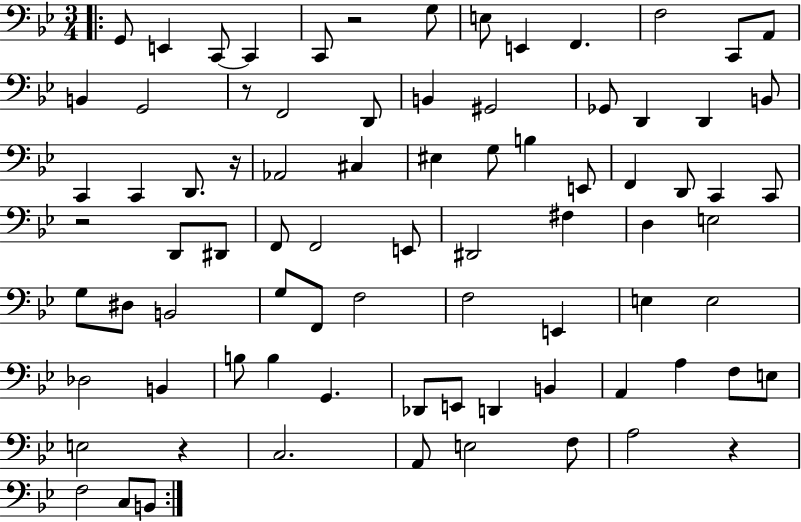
X:1
T:
M:3/4
L:1/8
K:Bb clef=bass
|: G,, =E,,2 C,,- C,,2 | C,, z4 G, | =E, =E,,2 F,,3 | F,4 C,, A,, |
=B,,2 G,,4 | z F,,4 D,, | =B,,2 ^G,,4 | _G,, D,,2 D,,2 =B,, |
C,,2 C,,2 D,,3/2 z/2 | _A,,4 ^C,2 | ^E,2 G, =B,2 =E,, | F,,2 D,, C,,2 C,, |
z4 D,, ^D,, | F,, F,,4 =E,, | ^D,,4 ^F,2 | D,2 =E,4 |
G, ^D, =B,,4 | G, F,, F,4 | F,4 =E,,2 | =E,2 =E,4 |
_D,4 =B,,2 | =B, =B,2 G,,3 | _D,, =E,, =D,,2 =B,,2 | A,,2 A,2 F, =E, |
=E,4 z2 | C,6 | A,, =E,4 F, | A,4 z2 |
F,4 C, =B,, :|